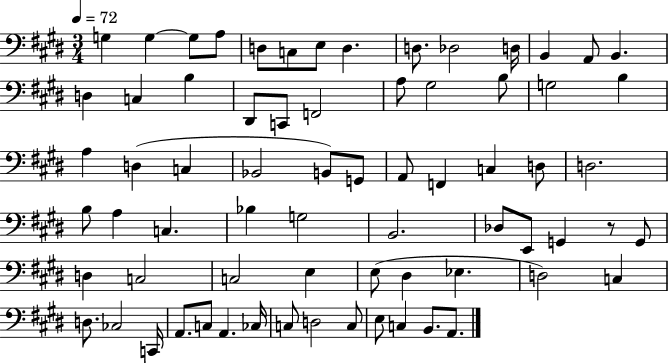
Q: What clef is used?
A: bass